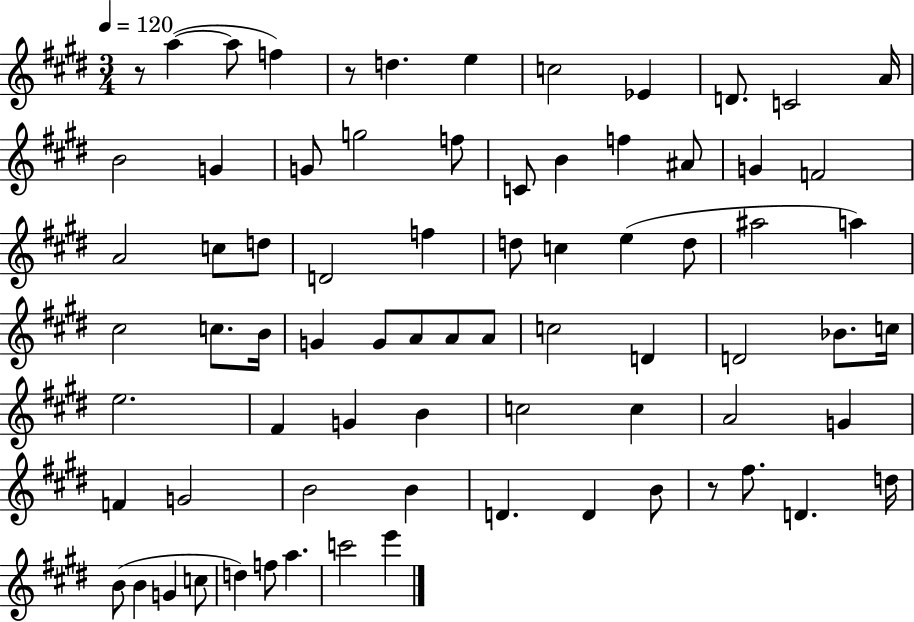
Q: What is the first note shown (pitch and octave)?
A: A5